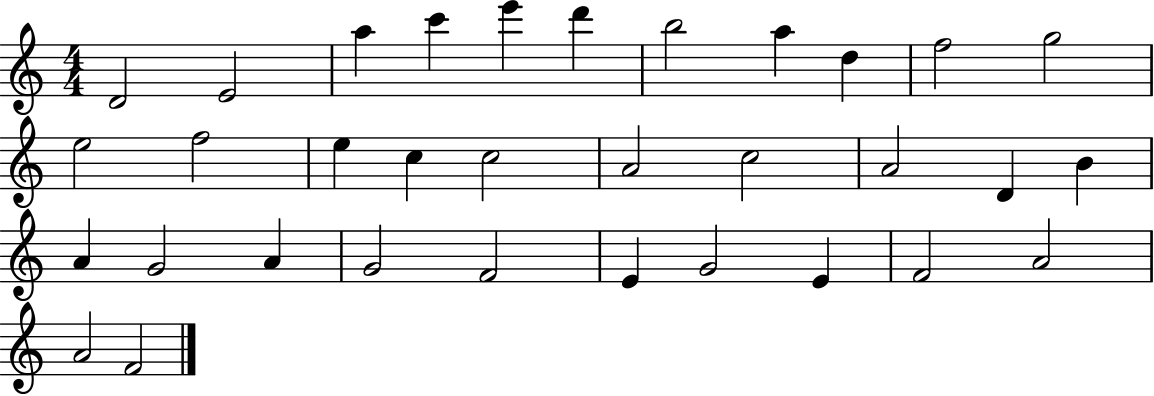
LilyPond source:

{
  \clef treble
  \numericTimeSignature
  \time 4/4
  \key c \major
  d'2 e'2 | a''4 c'''4 e'''4 d'''4 | b''2 a''4 d''4 | f''2 g''2 | \break e''2 f''2 | e''4 c''4 c''2 | a'2 c''2 | a'2 d'4 b'4 | \break a'4 g'2 a'4 | g'2 f'2 | e'4 g'2 e'4 | f'2 a'2 | \break a'2 f'2 | \bar "|."
}